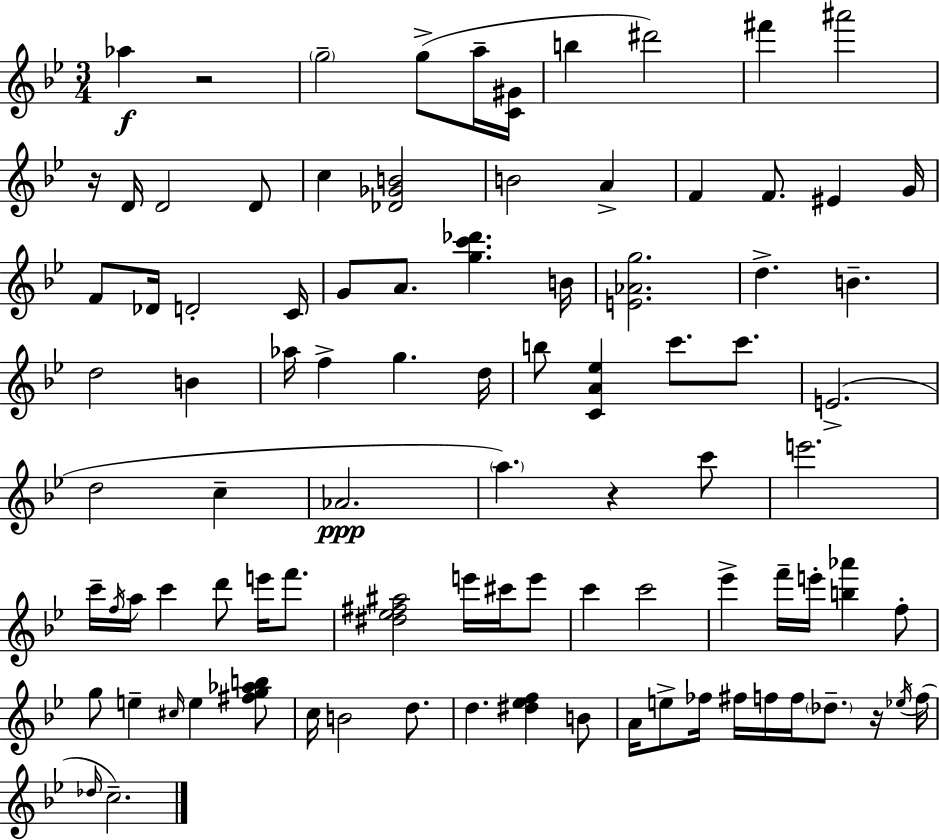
{
  \clef treble
  \numericTimeSignature
  \time 3/4
  \key bes \major
  aes''4\f r2 | \parenthesize g''2-- g''8->( a''16-- <c' gis'>16 | b''4 dis'''2) | fis'''4 ais'''2 | \break r16 d'16 d'2 d'8 | c''4 <des' ges' b'>2 | b'2 a'4-> | f'4 f'8. eis'4 g'16 | \break f'8 des'16 d'2-. c'16 | g'8 a'8. <g'' c''' des'''>4. b'16 | <e' aes' g''>2. | d''4.-> b'4.-- | \break d''2 b'4 | aes''16 f''4-> g''4. d''16 | b''8 <c' a' ees''>4 c'''8. c'''8. | e'2.->( | \break d''2 c''4-- | aes'2.\ppp | \parenthesize a''4.) r4 c'''8 | e'''2. | \break c'''16-- \acciaccatura { f''16 } a''16 c'''4 d'''8 e'''16 f'''8. | <dis'' ees'' fis'' ais''>2 e'''16 cis'''16 e'''8 | c'''4 c'''2 | ees'''4-> f'''16-- e'''16-. <b'' aes'''>4 f''8-. | \break g''8 e''4-- \grace { cis''16 } e''4 <fis'' g'' aes'' b''>8 | c''16 b'2 d''8. | d''4. <dis'' ees'' f''>4 b'8 | a'16 e''8-> fes''16 fis''16 f''16 f''16 \parenthesize des''8.-- r16 \acciaccatura { ees''16 }( f''16 | \break \grace { des''16 } c''2.--) | \bar "|."
}